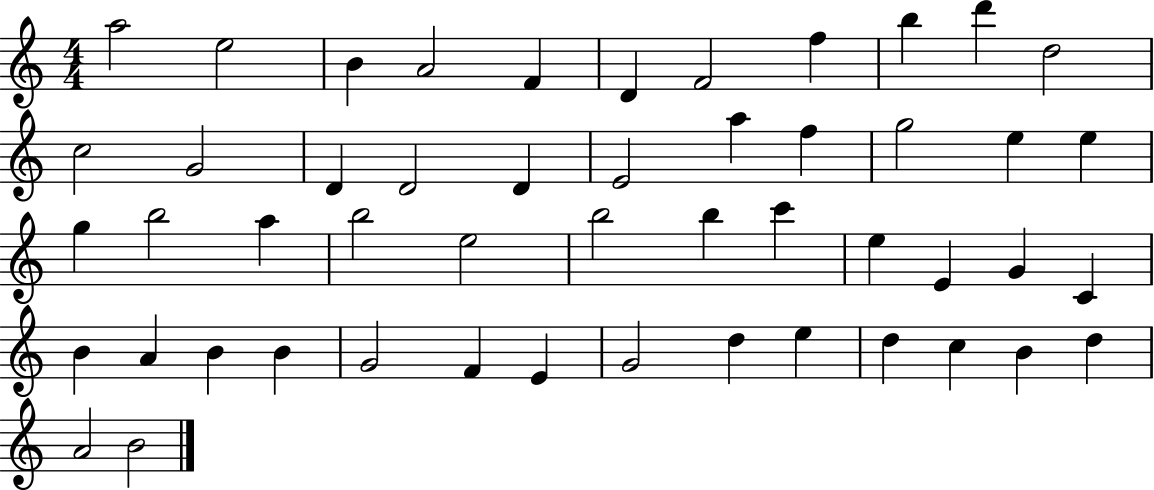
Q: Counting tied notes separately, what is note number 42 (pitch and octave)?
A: G4